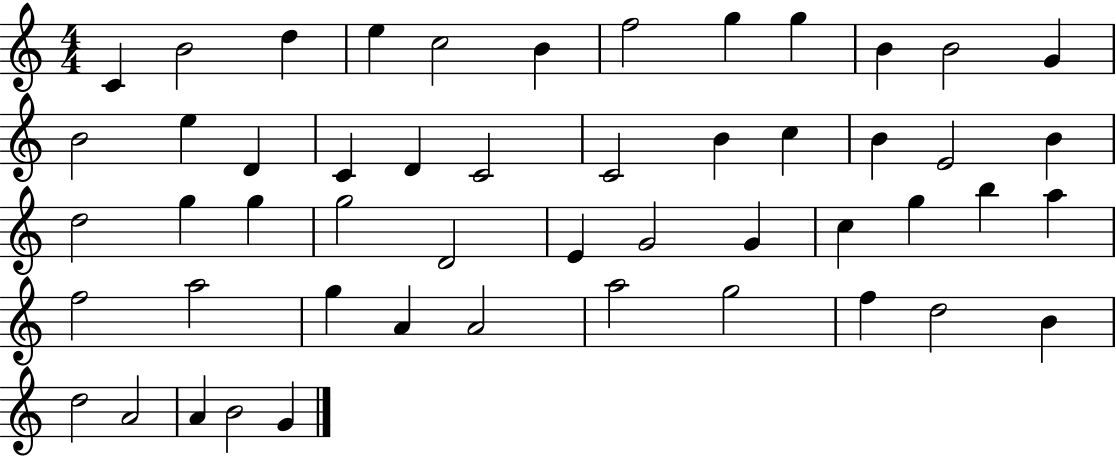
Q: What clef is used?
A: treble